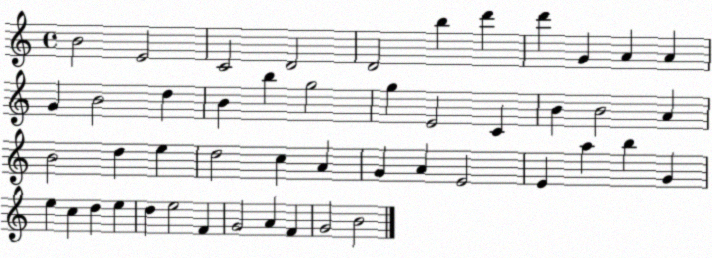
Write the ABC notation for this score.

X:1
T:
M:C
L:1/8
K:C
B4 E4 | C4 D4 | D4 b2 d'2 | d'2 G2 A2 A2 |
G2 B4 d2 | B2 b2 g4 | g2 E4 C2 | B2 B4 A2 |
B4 d2 e2 | d4 c2 A2 | G2 A2 E4 | E2 a2 b2 G2 |
e2 c2 d2 e2 | d2 e4 F2 | G4 A2 F2 | G4 B4 |]